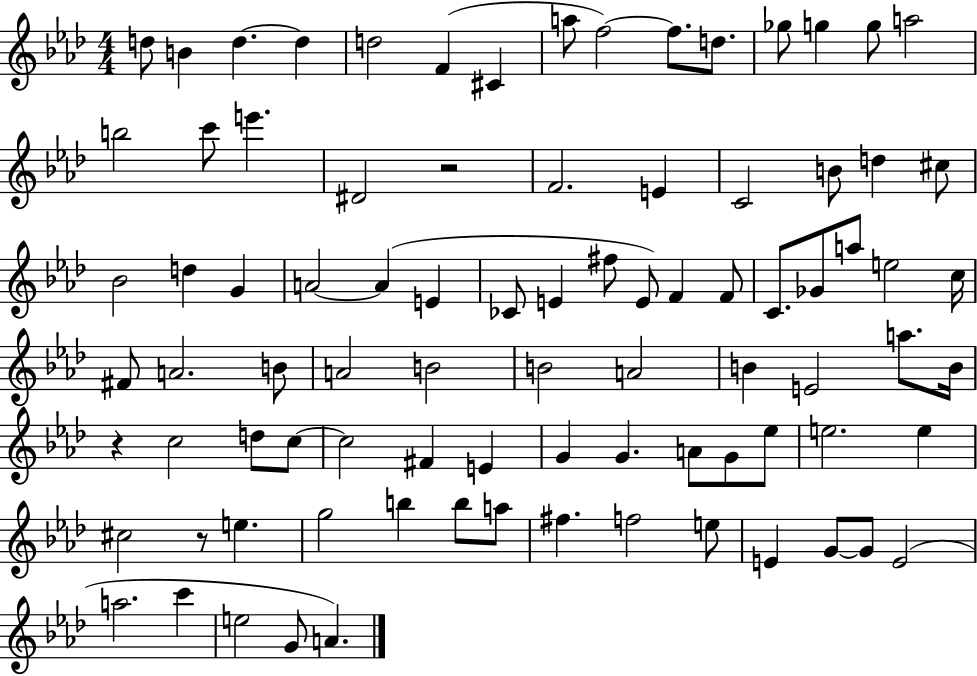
{
  \clef treble
  \numericTimeSignature
  \time 4/4
  \key aes \major
  d''8 b'4 d''4.~ d''4 | d''2 f'4( cis'4 | a''8 f''2~) f''8. d''8. | ges''8 g''4 g''8 a''2 | \break b''2 c'''8 e'''4. | dis'2 r2 | f'2. e'4 | c'2 b'8 d''4 cis''8 | \break bes'2 d''4 g'4 | a'2~ a'4( e'4 | ces'8 e'4 fis''8 e'8) f'4 f'8 | c'8. ges'8 a''8 e''2 c''16 | \break fis'8 a'2. b'8 | a'2 b'2 | b'2 a'2 | b'4 e'2 a''8. b'16 | \break r4 c''2 d''8 c''8~ | c''2 fis'4 e'4 | g'4 g'4. a'8 g'8 ees''8 | e''2. e''4 | \break cis''2 r8 e''4. | g''2 b''4 b''8 a''8 | fis''4. f''2 e''8 | e'4 g'8~ g'8 e'2( | \break a''2. c'''4 | e''2 g'8 a'4.) | \bar "|."
}